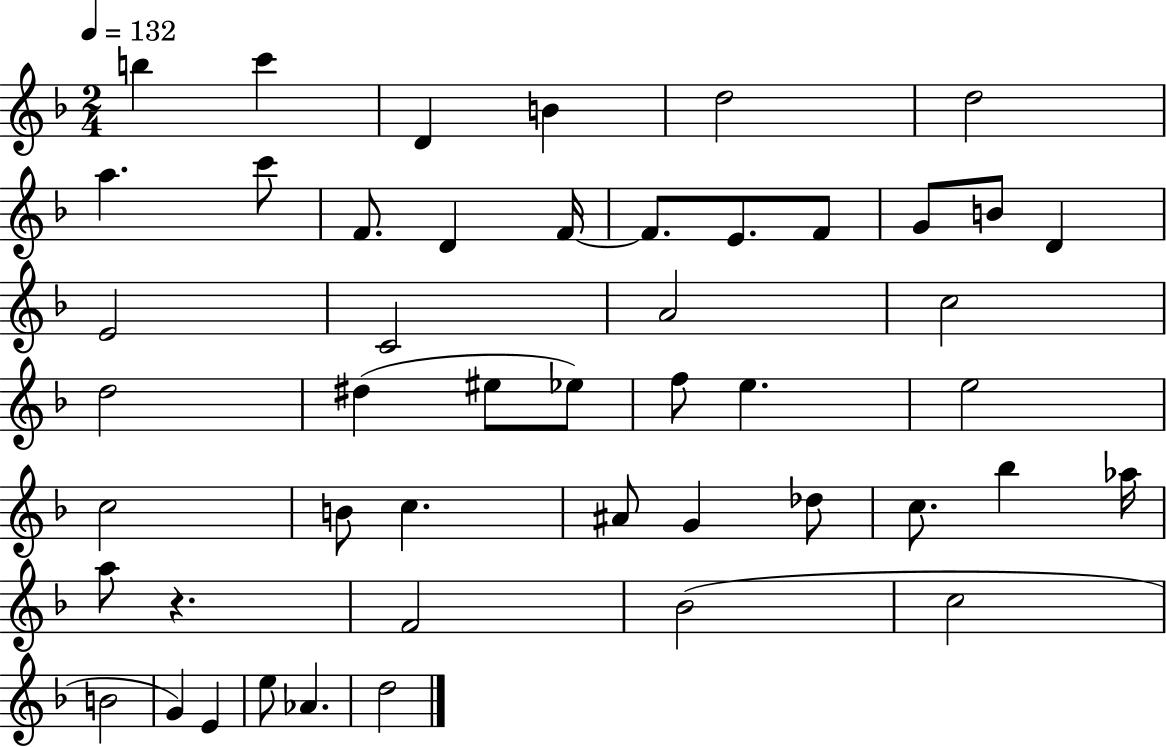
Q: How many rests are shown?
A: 1